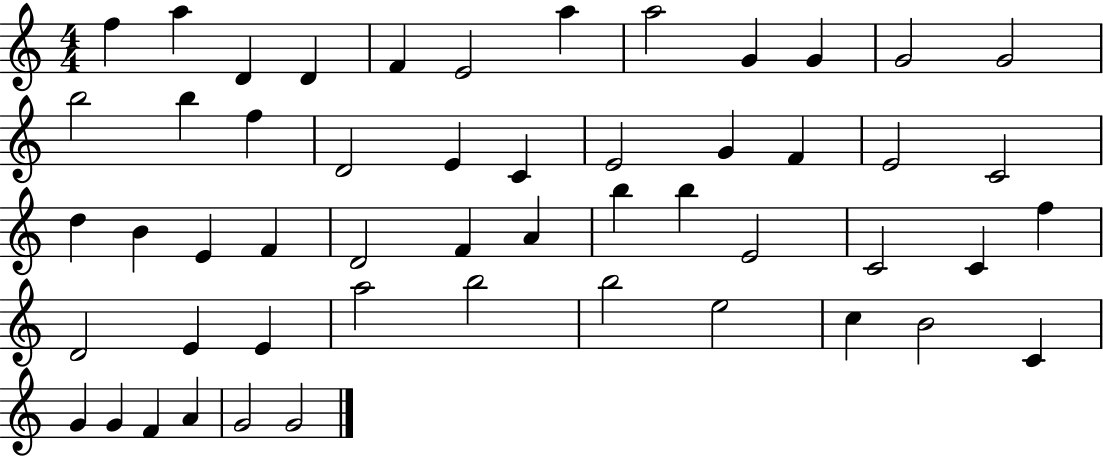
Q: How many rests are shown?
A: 0